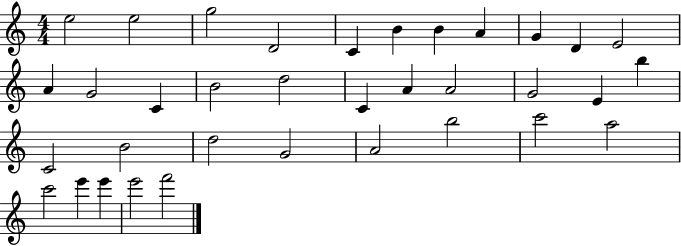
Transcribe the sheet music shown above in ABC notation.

X:1
T:
M:4/4
L:1/8
K:C
e4 e4 | g4 D4 | C2 B2 B2 A2 | G2 D2 E4 |
A2 G4 C2 | B4 d4 | C2 A2 A4 | G4 E2 b2 |
C4 B4 | d4 G4 | A4 b4 | c'4 a4 |
c'4 e'2 e'2 | e'4 f'4 |]